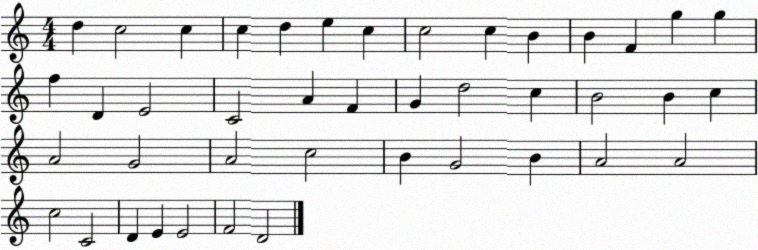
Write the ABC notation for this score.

X:1
T:
M:4/4
L:1/8
K:C
d2 c4 c2 | c2 d2 e2 c2 | c4 c2 B2 | B2 F2 g2 g2 |
f2 D2 E4 | C4 A2 F2 | G2 d4 c2 | B4 B2 c2 |
A4 G4 | A4 c4 | B2 G4 B2 | A4 A4 |
c4 C4 | D2 E2 E4 | F4 D4 |]